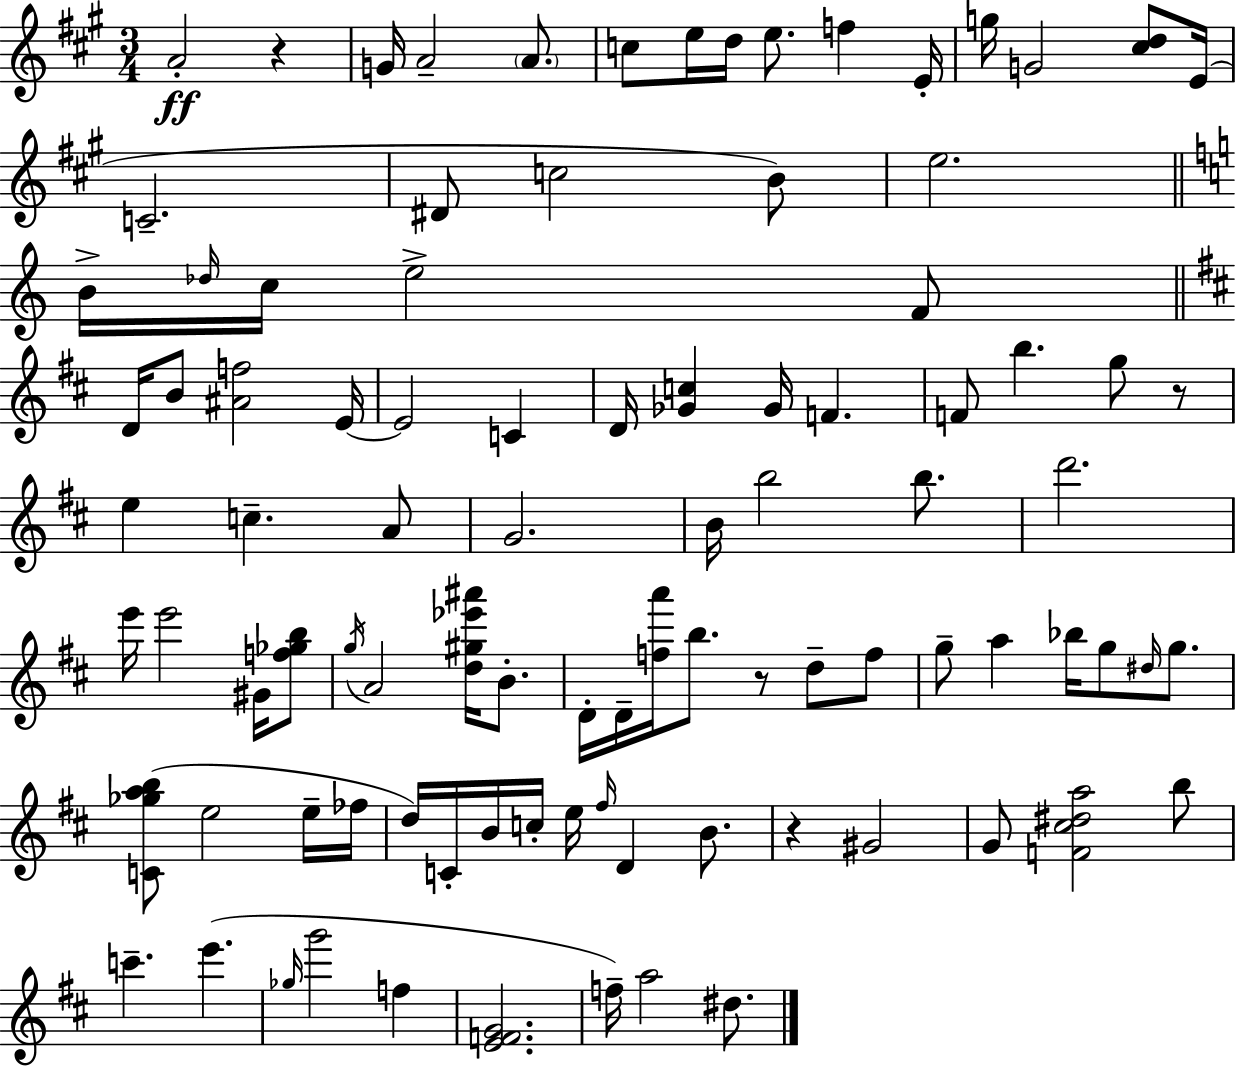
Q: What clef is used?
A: treble